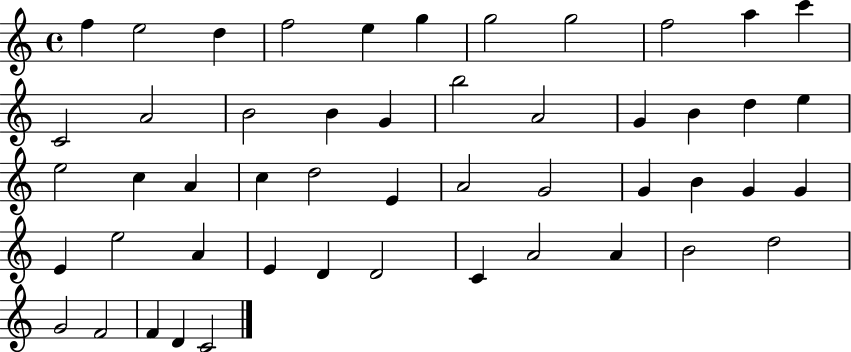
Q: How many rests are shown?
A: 0